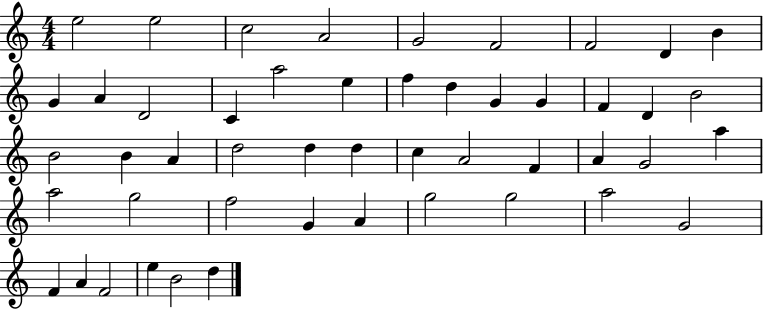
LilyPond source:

{
  \clef treble
  \numericTimeSignature
  \time 4/4
  \key c \major
  e''2 e''2 | c''2 a'2 | g'2 f'2 | f'2 d'4 b'4 | \break g'4 a'4 d'2 | c'4 a''2 e''4 | f''4 d''4 g'4 g'4 | f'4 d'4 b'2 | \break b'2 b'4 a'4 | d''2 d''4 d''4 | c''4 a'2 f'4 | a'4 g'2 a''4 | \break a''2 g''2 | f''2 g'4 a'4 | g''2 g''2 | a''2 g'2 | \break f'4 a'4 f'2 | e''4 b'2 d''4 | \bar "|."
}